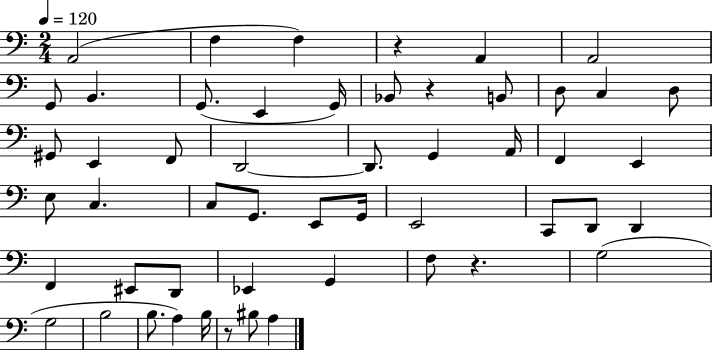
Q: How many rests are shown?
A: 4